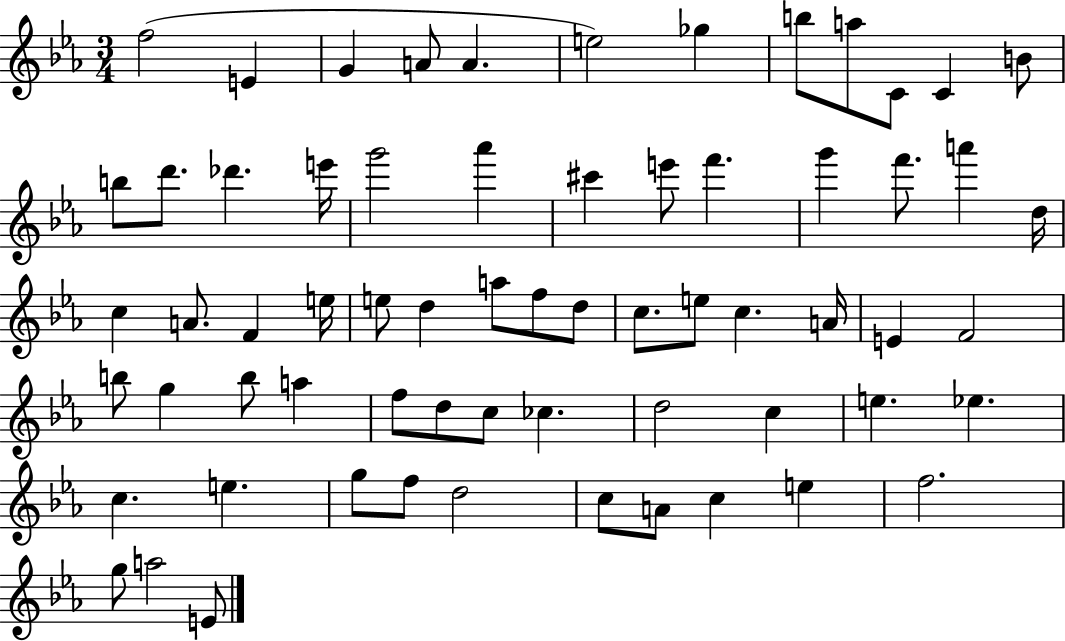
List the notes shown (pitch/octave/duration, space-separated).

F5/h E4/q G4/q A4/e A4/q. E5/h Gb5/q B5/e A5/e C4/e C4/q B4/e B5/e D6/e. Db6/q. E6/s G6/h Ab6/q C#6/q E6/e F6/q. G6/q F6/e. A6/q D5/s C5/q A4/e. F4/q E5/s E5/e D5/q A5/e F5/e D5/e C5/e. E5/e C5/q. A4/s E4/q F4/h B5/e G5/q B5/e A5/q F5/e D5/e C5/e Cb5/q. D5/h C5/q E5/q. Eb5/q. C5/q. E5/q. G5/e F5/e D5/h C5/e A4/e C5/q E5/q F5/h. G5/e A5/h E4/e